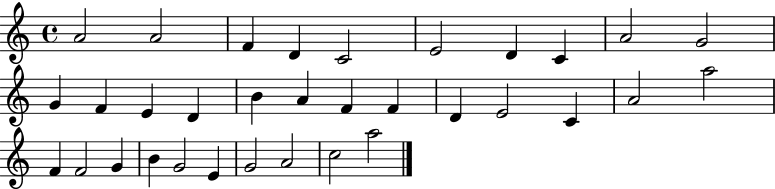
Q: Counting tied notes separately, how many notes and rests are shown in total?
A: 33